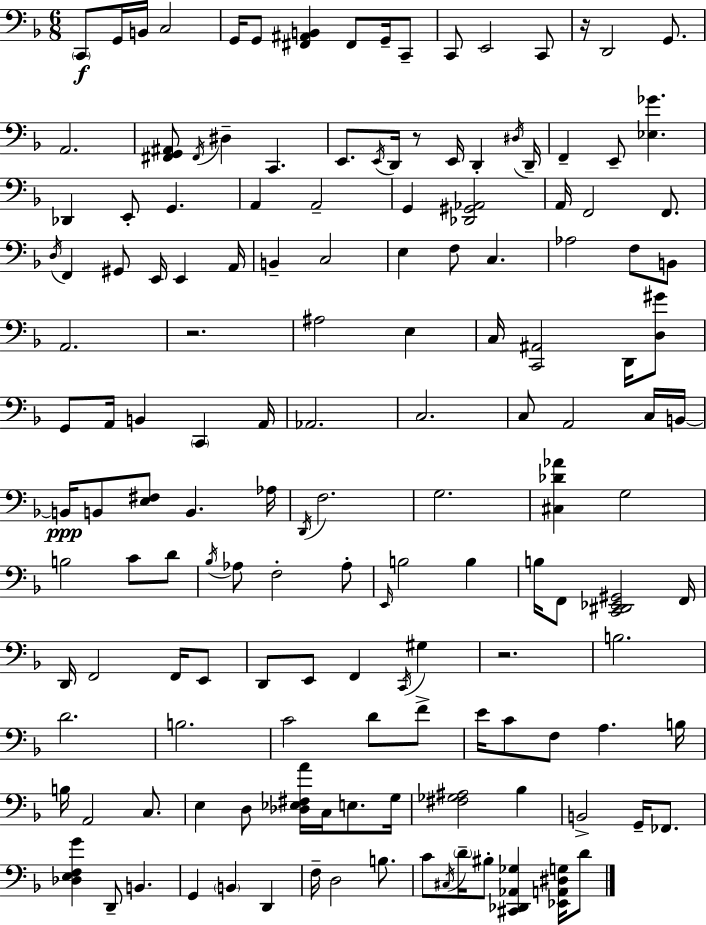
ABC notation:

X:1
T:
M:6/8
L:1/8
K:F clef=bass
!f!C,, G,,/2 =B,,/2 C,4 | G,,/2 G,, [^F,,^A,,=B,,]2 ^F,, !tenuto!G,,/2 !tenuto!C,, | C,, E,,4 C,, | z/2 D,,4 G,,3/2 |
A,,6 | [^F,,G,,^A,,] {/^F,,/2} !tenuto!^D,2 C,,3 | E,,3/2 {/E,,/2} D,,/2 z E,,/2 .D,,2 {/^D,/2} !tenuto!=D,,/2 | !tenuto!F,,2 !tenuto!E,, [_E,_G]3 |
_D,,2 .E,, G,,3 | A,,2 !tenuto!A,,4 | G,,2 [_D,,^G,,_A,,]4 | A,,/2 F,,4 F,,3/2 |
{/D,/2} F,,2 ^G,, E,,/2 E,,2 A,,/2 | !tenuto!=B,,2 C,4 | E,2 F, C,3 | _A,4 F, =B,, |
A,,6 | z6 | ^A,4 E,2 | C,/2 [C,,^A,,]4 D,,/2 [D,^G] |
G,, A,,/2 =B,,2 C,,2 A,,/2 | _A,,6 | C,6 | C, A,,4 C,/2 =B,,/2- |
!ppp!=B,,/2 =B,, [E,^F,] =B,,3 _A,/2 | {/D,,/2} F,6 | G,6 | [^C,_D_A]2 G,4 |
=B,4 C D | {/B,/2} _A, .F,4 ._A, | {E,,/2} =B,4 =B,2 | =B,/2 F,, [C,,^D,,_E,,^G,,]4 F,,/2 |
D,,/2 F,,4 F,,/2 E,, | D,, E,, F,,2 {/C,,/2} ^G,2 | z6 | =B,6 |
D6 | =B,6 | C4 D !accent!F | E/2 C F, A,3 =B,/2 |
=B,/2 A,,4 C,3/2 | E,2 D, [_D,_E,^F,A]/2 C,/2 =E,3/2 G,/2 | [^F,_G,^A,]4 B,2 | !accent!=B,,4 !tenuto!G,,/2 _F,,3/2 |
[_D,E,F,G]2 !tenuto!=D,, =B,,3 | G,,2 =B,,2 D,,2 | !tenuto!F,/2 D,4 =B,3/2 | C {/^C,/2} !tenuto!D/2 .^B, [^C,,_D,,_A,,_G,]2 [_E,,=A,,^D,=G,]/2 =D |]